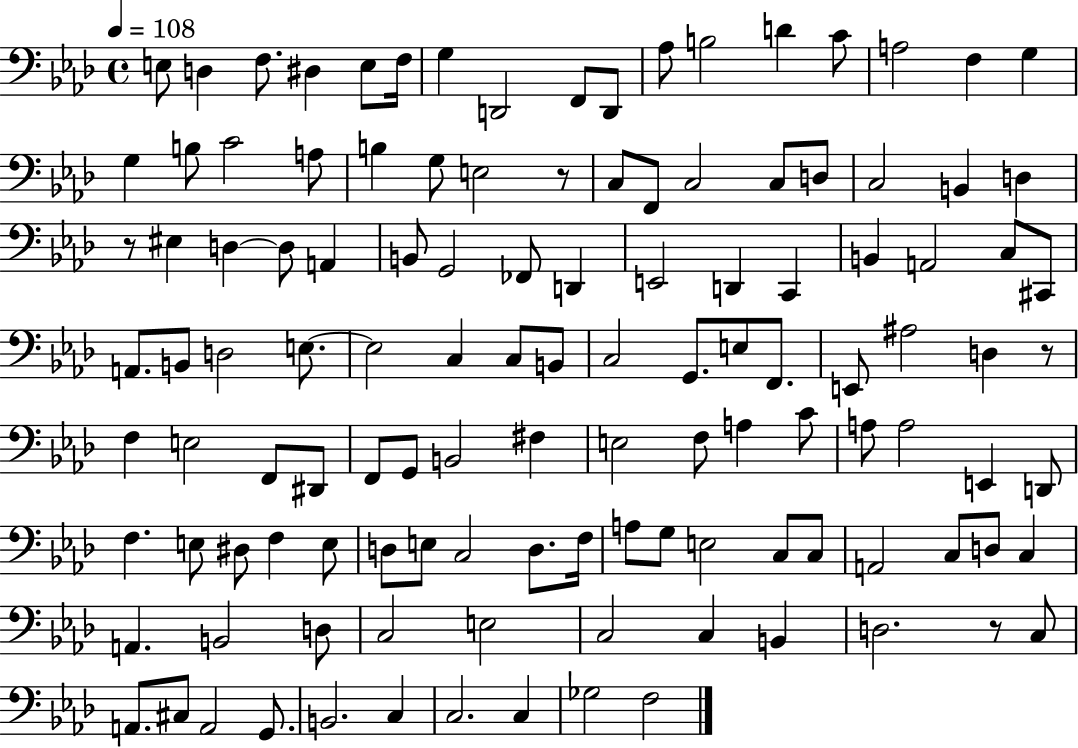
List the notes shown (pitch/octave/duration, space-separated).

E3/e D3/q F3/e. D#3/q E3/e F3/s G3/q D2/h F2/e D2/e Ab3/e B3/h D4/q C4/e A3/h F3/q G3/q G3/q B3/e C4/h A3/e B3/q G3/e E3/h R/e C3/e F2/e C3/h C3/e D3/e C3/h B2/q D3/q R/e E#3/q D3/q D3/e A2/q B2/e G2/h Fb2/e D2/q E2/h D2/q C2/q B2/q A2/h C3/e C#2/e A2/e. B2/e D3/h E3/e. E3/h C3/q C3/e B2/e C3/h G2/e. E3/e F2/e. E2/e A#3/h D3/q R/e F3/q E3/h F2/e D#2/e F2/e G2/e B2/h F#3/q E3/h F3/e A3/q C4/e A3/e A3/h E2/q D2/e F3/q. E3/e D#3/e F3/q E3/e D3/e E3/e C3/h D3/e. F3/s A3/e G3/e E3/h C3/e C3/e A2/h C3/e D3/e C3/q A2/q. B2/h D3/e C3/h E3/h C3/h C3/q B2/q D3/h. R/e C3/e A2/e. C#3/e A2/h G2/e. B2/h. C3/q C3/h. C3/q Gb3/h F3/h